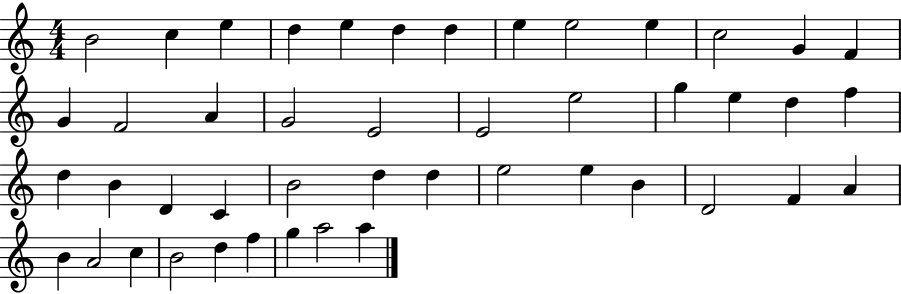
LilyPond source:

{
  \clef treble
  \numericTimeSignature
  \time 4/4
  \key c \major
  b'2 c''4 e''4 | d''4 e''4 d''4 d''4 | e''4 e''2 e''4 | c''2 g'4 f'4 | \break g'4 f'2 a'4 | g'2 e'2 | e'2 e''2 | g''4 e''4 d''4 f''4 | \break d''4 b'4 d'4 c'4 | b'2 d''4 d''4 | e''2 e''4 b'4 | d'2 f'4 a'4 | \break b'4 a'2 c''4 | b'2 d''4 f''4 | g''4 a''2 a''4 | \bar "|."
}